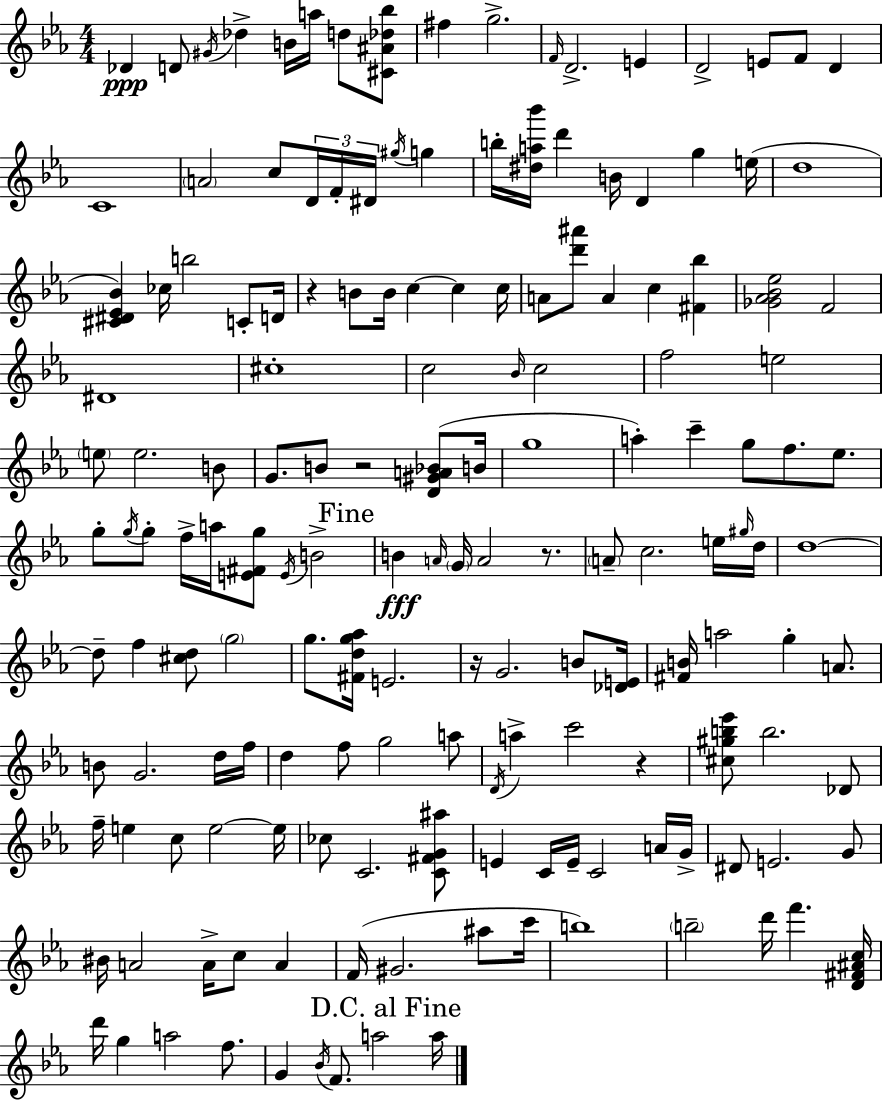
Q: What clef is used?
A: treble